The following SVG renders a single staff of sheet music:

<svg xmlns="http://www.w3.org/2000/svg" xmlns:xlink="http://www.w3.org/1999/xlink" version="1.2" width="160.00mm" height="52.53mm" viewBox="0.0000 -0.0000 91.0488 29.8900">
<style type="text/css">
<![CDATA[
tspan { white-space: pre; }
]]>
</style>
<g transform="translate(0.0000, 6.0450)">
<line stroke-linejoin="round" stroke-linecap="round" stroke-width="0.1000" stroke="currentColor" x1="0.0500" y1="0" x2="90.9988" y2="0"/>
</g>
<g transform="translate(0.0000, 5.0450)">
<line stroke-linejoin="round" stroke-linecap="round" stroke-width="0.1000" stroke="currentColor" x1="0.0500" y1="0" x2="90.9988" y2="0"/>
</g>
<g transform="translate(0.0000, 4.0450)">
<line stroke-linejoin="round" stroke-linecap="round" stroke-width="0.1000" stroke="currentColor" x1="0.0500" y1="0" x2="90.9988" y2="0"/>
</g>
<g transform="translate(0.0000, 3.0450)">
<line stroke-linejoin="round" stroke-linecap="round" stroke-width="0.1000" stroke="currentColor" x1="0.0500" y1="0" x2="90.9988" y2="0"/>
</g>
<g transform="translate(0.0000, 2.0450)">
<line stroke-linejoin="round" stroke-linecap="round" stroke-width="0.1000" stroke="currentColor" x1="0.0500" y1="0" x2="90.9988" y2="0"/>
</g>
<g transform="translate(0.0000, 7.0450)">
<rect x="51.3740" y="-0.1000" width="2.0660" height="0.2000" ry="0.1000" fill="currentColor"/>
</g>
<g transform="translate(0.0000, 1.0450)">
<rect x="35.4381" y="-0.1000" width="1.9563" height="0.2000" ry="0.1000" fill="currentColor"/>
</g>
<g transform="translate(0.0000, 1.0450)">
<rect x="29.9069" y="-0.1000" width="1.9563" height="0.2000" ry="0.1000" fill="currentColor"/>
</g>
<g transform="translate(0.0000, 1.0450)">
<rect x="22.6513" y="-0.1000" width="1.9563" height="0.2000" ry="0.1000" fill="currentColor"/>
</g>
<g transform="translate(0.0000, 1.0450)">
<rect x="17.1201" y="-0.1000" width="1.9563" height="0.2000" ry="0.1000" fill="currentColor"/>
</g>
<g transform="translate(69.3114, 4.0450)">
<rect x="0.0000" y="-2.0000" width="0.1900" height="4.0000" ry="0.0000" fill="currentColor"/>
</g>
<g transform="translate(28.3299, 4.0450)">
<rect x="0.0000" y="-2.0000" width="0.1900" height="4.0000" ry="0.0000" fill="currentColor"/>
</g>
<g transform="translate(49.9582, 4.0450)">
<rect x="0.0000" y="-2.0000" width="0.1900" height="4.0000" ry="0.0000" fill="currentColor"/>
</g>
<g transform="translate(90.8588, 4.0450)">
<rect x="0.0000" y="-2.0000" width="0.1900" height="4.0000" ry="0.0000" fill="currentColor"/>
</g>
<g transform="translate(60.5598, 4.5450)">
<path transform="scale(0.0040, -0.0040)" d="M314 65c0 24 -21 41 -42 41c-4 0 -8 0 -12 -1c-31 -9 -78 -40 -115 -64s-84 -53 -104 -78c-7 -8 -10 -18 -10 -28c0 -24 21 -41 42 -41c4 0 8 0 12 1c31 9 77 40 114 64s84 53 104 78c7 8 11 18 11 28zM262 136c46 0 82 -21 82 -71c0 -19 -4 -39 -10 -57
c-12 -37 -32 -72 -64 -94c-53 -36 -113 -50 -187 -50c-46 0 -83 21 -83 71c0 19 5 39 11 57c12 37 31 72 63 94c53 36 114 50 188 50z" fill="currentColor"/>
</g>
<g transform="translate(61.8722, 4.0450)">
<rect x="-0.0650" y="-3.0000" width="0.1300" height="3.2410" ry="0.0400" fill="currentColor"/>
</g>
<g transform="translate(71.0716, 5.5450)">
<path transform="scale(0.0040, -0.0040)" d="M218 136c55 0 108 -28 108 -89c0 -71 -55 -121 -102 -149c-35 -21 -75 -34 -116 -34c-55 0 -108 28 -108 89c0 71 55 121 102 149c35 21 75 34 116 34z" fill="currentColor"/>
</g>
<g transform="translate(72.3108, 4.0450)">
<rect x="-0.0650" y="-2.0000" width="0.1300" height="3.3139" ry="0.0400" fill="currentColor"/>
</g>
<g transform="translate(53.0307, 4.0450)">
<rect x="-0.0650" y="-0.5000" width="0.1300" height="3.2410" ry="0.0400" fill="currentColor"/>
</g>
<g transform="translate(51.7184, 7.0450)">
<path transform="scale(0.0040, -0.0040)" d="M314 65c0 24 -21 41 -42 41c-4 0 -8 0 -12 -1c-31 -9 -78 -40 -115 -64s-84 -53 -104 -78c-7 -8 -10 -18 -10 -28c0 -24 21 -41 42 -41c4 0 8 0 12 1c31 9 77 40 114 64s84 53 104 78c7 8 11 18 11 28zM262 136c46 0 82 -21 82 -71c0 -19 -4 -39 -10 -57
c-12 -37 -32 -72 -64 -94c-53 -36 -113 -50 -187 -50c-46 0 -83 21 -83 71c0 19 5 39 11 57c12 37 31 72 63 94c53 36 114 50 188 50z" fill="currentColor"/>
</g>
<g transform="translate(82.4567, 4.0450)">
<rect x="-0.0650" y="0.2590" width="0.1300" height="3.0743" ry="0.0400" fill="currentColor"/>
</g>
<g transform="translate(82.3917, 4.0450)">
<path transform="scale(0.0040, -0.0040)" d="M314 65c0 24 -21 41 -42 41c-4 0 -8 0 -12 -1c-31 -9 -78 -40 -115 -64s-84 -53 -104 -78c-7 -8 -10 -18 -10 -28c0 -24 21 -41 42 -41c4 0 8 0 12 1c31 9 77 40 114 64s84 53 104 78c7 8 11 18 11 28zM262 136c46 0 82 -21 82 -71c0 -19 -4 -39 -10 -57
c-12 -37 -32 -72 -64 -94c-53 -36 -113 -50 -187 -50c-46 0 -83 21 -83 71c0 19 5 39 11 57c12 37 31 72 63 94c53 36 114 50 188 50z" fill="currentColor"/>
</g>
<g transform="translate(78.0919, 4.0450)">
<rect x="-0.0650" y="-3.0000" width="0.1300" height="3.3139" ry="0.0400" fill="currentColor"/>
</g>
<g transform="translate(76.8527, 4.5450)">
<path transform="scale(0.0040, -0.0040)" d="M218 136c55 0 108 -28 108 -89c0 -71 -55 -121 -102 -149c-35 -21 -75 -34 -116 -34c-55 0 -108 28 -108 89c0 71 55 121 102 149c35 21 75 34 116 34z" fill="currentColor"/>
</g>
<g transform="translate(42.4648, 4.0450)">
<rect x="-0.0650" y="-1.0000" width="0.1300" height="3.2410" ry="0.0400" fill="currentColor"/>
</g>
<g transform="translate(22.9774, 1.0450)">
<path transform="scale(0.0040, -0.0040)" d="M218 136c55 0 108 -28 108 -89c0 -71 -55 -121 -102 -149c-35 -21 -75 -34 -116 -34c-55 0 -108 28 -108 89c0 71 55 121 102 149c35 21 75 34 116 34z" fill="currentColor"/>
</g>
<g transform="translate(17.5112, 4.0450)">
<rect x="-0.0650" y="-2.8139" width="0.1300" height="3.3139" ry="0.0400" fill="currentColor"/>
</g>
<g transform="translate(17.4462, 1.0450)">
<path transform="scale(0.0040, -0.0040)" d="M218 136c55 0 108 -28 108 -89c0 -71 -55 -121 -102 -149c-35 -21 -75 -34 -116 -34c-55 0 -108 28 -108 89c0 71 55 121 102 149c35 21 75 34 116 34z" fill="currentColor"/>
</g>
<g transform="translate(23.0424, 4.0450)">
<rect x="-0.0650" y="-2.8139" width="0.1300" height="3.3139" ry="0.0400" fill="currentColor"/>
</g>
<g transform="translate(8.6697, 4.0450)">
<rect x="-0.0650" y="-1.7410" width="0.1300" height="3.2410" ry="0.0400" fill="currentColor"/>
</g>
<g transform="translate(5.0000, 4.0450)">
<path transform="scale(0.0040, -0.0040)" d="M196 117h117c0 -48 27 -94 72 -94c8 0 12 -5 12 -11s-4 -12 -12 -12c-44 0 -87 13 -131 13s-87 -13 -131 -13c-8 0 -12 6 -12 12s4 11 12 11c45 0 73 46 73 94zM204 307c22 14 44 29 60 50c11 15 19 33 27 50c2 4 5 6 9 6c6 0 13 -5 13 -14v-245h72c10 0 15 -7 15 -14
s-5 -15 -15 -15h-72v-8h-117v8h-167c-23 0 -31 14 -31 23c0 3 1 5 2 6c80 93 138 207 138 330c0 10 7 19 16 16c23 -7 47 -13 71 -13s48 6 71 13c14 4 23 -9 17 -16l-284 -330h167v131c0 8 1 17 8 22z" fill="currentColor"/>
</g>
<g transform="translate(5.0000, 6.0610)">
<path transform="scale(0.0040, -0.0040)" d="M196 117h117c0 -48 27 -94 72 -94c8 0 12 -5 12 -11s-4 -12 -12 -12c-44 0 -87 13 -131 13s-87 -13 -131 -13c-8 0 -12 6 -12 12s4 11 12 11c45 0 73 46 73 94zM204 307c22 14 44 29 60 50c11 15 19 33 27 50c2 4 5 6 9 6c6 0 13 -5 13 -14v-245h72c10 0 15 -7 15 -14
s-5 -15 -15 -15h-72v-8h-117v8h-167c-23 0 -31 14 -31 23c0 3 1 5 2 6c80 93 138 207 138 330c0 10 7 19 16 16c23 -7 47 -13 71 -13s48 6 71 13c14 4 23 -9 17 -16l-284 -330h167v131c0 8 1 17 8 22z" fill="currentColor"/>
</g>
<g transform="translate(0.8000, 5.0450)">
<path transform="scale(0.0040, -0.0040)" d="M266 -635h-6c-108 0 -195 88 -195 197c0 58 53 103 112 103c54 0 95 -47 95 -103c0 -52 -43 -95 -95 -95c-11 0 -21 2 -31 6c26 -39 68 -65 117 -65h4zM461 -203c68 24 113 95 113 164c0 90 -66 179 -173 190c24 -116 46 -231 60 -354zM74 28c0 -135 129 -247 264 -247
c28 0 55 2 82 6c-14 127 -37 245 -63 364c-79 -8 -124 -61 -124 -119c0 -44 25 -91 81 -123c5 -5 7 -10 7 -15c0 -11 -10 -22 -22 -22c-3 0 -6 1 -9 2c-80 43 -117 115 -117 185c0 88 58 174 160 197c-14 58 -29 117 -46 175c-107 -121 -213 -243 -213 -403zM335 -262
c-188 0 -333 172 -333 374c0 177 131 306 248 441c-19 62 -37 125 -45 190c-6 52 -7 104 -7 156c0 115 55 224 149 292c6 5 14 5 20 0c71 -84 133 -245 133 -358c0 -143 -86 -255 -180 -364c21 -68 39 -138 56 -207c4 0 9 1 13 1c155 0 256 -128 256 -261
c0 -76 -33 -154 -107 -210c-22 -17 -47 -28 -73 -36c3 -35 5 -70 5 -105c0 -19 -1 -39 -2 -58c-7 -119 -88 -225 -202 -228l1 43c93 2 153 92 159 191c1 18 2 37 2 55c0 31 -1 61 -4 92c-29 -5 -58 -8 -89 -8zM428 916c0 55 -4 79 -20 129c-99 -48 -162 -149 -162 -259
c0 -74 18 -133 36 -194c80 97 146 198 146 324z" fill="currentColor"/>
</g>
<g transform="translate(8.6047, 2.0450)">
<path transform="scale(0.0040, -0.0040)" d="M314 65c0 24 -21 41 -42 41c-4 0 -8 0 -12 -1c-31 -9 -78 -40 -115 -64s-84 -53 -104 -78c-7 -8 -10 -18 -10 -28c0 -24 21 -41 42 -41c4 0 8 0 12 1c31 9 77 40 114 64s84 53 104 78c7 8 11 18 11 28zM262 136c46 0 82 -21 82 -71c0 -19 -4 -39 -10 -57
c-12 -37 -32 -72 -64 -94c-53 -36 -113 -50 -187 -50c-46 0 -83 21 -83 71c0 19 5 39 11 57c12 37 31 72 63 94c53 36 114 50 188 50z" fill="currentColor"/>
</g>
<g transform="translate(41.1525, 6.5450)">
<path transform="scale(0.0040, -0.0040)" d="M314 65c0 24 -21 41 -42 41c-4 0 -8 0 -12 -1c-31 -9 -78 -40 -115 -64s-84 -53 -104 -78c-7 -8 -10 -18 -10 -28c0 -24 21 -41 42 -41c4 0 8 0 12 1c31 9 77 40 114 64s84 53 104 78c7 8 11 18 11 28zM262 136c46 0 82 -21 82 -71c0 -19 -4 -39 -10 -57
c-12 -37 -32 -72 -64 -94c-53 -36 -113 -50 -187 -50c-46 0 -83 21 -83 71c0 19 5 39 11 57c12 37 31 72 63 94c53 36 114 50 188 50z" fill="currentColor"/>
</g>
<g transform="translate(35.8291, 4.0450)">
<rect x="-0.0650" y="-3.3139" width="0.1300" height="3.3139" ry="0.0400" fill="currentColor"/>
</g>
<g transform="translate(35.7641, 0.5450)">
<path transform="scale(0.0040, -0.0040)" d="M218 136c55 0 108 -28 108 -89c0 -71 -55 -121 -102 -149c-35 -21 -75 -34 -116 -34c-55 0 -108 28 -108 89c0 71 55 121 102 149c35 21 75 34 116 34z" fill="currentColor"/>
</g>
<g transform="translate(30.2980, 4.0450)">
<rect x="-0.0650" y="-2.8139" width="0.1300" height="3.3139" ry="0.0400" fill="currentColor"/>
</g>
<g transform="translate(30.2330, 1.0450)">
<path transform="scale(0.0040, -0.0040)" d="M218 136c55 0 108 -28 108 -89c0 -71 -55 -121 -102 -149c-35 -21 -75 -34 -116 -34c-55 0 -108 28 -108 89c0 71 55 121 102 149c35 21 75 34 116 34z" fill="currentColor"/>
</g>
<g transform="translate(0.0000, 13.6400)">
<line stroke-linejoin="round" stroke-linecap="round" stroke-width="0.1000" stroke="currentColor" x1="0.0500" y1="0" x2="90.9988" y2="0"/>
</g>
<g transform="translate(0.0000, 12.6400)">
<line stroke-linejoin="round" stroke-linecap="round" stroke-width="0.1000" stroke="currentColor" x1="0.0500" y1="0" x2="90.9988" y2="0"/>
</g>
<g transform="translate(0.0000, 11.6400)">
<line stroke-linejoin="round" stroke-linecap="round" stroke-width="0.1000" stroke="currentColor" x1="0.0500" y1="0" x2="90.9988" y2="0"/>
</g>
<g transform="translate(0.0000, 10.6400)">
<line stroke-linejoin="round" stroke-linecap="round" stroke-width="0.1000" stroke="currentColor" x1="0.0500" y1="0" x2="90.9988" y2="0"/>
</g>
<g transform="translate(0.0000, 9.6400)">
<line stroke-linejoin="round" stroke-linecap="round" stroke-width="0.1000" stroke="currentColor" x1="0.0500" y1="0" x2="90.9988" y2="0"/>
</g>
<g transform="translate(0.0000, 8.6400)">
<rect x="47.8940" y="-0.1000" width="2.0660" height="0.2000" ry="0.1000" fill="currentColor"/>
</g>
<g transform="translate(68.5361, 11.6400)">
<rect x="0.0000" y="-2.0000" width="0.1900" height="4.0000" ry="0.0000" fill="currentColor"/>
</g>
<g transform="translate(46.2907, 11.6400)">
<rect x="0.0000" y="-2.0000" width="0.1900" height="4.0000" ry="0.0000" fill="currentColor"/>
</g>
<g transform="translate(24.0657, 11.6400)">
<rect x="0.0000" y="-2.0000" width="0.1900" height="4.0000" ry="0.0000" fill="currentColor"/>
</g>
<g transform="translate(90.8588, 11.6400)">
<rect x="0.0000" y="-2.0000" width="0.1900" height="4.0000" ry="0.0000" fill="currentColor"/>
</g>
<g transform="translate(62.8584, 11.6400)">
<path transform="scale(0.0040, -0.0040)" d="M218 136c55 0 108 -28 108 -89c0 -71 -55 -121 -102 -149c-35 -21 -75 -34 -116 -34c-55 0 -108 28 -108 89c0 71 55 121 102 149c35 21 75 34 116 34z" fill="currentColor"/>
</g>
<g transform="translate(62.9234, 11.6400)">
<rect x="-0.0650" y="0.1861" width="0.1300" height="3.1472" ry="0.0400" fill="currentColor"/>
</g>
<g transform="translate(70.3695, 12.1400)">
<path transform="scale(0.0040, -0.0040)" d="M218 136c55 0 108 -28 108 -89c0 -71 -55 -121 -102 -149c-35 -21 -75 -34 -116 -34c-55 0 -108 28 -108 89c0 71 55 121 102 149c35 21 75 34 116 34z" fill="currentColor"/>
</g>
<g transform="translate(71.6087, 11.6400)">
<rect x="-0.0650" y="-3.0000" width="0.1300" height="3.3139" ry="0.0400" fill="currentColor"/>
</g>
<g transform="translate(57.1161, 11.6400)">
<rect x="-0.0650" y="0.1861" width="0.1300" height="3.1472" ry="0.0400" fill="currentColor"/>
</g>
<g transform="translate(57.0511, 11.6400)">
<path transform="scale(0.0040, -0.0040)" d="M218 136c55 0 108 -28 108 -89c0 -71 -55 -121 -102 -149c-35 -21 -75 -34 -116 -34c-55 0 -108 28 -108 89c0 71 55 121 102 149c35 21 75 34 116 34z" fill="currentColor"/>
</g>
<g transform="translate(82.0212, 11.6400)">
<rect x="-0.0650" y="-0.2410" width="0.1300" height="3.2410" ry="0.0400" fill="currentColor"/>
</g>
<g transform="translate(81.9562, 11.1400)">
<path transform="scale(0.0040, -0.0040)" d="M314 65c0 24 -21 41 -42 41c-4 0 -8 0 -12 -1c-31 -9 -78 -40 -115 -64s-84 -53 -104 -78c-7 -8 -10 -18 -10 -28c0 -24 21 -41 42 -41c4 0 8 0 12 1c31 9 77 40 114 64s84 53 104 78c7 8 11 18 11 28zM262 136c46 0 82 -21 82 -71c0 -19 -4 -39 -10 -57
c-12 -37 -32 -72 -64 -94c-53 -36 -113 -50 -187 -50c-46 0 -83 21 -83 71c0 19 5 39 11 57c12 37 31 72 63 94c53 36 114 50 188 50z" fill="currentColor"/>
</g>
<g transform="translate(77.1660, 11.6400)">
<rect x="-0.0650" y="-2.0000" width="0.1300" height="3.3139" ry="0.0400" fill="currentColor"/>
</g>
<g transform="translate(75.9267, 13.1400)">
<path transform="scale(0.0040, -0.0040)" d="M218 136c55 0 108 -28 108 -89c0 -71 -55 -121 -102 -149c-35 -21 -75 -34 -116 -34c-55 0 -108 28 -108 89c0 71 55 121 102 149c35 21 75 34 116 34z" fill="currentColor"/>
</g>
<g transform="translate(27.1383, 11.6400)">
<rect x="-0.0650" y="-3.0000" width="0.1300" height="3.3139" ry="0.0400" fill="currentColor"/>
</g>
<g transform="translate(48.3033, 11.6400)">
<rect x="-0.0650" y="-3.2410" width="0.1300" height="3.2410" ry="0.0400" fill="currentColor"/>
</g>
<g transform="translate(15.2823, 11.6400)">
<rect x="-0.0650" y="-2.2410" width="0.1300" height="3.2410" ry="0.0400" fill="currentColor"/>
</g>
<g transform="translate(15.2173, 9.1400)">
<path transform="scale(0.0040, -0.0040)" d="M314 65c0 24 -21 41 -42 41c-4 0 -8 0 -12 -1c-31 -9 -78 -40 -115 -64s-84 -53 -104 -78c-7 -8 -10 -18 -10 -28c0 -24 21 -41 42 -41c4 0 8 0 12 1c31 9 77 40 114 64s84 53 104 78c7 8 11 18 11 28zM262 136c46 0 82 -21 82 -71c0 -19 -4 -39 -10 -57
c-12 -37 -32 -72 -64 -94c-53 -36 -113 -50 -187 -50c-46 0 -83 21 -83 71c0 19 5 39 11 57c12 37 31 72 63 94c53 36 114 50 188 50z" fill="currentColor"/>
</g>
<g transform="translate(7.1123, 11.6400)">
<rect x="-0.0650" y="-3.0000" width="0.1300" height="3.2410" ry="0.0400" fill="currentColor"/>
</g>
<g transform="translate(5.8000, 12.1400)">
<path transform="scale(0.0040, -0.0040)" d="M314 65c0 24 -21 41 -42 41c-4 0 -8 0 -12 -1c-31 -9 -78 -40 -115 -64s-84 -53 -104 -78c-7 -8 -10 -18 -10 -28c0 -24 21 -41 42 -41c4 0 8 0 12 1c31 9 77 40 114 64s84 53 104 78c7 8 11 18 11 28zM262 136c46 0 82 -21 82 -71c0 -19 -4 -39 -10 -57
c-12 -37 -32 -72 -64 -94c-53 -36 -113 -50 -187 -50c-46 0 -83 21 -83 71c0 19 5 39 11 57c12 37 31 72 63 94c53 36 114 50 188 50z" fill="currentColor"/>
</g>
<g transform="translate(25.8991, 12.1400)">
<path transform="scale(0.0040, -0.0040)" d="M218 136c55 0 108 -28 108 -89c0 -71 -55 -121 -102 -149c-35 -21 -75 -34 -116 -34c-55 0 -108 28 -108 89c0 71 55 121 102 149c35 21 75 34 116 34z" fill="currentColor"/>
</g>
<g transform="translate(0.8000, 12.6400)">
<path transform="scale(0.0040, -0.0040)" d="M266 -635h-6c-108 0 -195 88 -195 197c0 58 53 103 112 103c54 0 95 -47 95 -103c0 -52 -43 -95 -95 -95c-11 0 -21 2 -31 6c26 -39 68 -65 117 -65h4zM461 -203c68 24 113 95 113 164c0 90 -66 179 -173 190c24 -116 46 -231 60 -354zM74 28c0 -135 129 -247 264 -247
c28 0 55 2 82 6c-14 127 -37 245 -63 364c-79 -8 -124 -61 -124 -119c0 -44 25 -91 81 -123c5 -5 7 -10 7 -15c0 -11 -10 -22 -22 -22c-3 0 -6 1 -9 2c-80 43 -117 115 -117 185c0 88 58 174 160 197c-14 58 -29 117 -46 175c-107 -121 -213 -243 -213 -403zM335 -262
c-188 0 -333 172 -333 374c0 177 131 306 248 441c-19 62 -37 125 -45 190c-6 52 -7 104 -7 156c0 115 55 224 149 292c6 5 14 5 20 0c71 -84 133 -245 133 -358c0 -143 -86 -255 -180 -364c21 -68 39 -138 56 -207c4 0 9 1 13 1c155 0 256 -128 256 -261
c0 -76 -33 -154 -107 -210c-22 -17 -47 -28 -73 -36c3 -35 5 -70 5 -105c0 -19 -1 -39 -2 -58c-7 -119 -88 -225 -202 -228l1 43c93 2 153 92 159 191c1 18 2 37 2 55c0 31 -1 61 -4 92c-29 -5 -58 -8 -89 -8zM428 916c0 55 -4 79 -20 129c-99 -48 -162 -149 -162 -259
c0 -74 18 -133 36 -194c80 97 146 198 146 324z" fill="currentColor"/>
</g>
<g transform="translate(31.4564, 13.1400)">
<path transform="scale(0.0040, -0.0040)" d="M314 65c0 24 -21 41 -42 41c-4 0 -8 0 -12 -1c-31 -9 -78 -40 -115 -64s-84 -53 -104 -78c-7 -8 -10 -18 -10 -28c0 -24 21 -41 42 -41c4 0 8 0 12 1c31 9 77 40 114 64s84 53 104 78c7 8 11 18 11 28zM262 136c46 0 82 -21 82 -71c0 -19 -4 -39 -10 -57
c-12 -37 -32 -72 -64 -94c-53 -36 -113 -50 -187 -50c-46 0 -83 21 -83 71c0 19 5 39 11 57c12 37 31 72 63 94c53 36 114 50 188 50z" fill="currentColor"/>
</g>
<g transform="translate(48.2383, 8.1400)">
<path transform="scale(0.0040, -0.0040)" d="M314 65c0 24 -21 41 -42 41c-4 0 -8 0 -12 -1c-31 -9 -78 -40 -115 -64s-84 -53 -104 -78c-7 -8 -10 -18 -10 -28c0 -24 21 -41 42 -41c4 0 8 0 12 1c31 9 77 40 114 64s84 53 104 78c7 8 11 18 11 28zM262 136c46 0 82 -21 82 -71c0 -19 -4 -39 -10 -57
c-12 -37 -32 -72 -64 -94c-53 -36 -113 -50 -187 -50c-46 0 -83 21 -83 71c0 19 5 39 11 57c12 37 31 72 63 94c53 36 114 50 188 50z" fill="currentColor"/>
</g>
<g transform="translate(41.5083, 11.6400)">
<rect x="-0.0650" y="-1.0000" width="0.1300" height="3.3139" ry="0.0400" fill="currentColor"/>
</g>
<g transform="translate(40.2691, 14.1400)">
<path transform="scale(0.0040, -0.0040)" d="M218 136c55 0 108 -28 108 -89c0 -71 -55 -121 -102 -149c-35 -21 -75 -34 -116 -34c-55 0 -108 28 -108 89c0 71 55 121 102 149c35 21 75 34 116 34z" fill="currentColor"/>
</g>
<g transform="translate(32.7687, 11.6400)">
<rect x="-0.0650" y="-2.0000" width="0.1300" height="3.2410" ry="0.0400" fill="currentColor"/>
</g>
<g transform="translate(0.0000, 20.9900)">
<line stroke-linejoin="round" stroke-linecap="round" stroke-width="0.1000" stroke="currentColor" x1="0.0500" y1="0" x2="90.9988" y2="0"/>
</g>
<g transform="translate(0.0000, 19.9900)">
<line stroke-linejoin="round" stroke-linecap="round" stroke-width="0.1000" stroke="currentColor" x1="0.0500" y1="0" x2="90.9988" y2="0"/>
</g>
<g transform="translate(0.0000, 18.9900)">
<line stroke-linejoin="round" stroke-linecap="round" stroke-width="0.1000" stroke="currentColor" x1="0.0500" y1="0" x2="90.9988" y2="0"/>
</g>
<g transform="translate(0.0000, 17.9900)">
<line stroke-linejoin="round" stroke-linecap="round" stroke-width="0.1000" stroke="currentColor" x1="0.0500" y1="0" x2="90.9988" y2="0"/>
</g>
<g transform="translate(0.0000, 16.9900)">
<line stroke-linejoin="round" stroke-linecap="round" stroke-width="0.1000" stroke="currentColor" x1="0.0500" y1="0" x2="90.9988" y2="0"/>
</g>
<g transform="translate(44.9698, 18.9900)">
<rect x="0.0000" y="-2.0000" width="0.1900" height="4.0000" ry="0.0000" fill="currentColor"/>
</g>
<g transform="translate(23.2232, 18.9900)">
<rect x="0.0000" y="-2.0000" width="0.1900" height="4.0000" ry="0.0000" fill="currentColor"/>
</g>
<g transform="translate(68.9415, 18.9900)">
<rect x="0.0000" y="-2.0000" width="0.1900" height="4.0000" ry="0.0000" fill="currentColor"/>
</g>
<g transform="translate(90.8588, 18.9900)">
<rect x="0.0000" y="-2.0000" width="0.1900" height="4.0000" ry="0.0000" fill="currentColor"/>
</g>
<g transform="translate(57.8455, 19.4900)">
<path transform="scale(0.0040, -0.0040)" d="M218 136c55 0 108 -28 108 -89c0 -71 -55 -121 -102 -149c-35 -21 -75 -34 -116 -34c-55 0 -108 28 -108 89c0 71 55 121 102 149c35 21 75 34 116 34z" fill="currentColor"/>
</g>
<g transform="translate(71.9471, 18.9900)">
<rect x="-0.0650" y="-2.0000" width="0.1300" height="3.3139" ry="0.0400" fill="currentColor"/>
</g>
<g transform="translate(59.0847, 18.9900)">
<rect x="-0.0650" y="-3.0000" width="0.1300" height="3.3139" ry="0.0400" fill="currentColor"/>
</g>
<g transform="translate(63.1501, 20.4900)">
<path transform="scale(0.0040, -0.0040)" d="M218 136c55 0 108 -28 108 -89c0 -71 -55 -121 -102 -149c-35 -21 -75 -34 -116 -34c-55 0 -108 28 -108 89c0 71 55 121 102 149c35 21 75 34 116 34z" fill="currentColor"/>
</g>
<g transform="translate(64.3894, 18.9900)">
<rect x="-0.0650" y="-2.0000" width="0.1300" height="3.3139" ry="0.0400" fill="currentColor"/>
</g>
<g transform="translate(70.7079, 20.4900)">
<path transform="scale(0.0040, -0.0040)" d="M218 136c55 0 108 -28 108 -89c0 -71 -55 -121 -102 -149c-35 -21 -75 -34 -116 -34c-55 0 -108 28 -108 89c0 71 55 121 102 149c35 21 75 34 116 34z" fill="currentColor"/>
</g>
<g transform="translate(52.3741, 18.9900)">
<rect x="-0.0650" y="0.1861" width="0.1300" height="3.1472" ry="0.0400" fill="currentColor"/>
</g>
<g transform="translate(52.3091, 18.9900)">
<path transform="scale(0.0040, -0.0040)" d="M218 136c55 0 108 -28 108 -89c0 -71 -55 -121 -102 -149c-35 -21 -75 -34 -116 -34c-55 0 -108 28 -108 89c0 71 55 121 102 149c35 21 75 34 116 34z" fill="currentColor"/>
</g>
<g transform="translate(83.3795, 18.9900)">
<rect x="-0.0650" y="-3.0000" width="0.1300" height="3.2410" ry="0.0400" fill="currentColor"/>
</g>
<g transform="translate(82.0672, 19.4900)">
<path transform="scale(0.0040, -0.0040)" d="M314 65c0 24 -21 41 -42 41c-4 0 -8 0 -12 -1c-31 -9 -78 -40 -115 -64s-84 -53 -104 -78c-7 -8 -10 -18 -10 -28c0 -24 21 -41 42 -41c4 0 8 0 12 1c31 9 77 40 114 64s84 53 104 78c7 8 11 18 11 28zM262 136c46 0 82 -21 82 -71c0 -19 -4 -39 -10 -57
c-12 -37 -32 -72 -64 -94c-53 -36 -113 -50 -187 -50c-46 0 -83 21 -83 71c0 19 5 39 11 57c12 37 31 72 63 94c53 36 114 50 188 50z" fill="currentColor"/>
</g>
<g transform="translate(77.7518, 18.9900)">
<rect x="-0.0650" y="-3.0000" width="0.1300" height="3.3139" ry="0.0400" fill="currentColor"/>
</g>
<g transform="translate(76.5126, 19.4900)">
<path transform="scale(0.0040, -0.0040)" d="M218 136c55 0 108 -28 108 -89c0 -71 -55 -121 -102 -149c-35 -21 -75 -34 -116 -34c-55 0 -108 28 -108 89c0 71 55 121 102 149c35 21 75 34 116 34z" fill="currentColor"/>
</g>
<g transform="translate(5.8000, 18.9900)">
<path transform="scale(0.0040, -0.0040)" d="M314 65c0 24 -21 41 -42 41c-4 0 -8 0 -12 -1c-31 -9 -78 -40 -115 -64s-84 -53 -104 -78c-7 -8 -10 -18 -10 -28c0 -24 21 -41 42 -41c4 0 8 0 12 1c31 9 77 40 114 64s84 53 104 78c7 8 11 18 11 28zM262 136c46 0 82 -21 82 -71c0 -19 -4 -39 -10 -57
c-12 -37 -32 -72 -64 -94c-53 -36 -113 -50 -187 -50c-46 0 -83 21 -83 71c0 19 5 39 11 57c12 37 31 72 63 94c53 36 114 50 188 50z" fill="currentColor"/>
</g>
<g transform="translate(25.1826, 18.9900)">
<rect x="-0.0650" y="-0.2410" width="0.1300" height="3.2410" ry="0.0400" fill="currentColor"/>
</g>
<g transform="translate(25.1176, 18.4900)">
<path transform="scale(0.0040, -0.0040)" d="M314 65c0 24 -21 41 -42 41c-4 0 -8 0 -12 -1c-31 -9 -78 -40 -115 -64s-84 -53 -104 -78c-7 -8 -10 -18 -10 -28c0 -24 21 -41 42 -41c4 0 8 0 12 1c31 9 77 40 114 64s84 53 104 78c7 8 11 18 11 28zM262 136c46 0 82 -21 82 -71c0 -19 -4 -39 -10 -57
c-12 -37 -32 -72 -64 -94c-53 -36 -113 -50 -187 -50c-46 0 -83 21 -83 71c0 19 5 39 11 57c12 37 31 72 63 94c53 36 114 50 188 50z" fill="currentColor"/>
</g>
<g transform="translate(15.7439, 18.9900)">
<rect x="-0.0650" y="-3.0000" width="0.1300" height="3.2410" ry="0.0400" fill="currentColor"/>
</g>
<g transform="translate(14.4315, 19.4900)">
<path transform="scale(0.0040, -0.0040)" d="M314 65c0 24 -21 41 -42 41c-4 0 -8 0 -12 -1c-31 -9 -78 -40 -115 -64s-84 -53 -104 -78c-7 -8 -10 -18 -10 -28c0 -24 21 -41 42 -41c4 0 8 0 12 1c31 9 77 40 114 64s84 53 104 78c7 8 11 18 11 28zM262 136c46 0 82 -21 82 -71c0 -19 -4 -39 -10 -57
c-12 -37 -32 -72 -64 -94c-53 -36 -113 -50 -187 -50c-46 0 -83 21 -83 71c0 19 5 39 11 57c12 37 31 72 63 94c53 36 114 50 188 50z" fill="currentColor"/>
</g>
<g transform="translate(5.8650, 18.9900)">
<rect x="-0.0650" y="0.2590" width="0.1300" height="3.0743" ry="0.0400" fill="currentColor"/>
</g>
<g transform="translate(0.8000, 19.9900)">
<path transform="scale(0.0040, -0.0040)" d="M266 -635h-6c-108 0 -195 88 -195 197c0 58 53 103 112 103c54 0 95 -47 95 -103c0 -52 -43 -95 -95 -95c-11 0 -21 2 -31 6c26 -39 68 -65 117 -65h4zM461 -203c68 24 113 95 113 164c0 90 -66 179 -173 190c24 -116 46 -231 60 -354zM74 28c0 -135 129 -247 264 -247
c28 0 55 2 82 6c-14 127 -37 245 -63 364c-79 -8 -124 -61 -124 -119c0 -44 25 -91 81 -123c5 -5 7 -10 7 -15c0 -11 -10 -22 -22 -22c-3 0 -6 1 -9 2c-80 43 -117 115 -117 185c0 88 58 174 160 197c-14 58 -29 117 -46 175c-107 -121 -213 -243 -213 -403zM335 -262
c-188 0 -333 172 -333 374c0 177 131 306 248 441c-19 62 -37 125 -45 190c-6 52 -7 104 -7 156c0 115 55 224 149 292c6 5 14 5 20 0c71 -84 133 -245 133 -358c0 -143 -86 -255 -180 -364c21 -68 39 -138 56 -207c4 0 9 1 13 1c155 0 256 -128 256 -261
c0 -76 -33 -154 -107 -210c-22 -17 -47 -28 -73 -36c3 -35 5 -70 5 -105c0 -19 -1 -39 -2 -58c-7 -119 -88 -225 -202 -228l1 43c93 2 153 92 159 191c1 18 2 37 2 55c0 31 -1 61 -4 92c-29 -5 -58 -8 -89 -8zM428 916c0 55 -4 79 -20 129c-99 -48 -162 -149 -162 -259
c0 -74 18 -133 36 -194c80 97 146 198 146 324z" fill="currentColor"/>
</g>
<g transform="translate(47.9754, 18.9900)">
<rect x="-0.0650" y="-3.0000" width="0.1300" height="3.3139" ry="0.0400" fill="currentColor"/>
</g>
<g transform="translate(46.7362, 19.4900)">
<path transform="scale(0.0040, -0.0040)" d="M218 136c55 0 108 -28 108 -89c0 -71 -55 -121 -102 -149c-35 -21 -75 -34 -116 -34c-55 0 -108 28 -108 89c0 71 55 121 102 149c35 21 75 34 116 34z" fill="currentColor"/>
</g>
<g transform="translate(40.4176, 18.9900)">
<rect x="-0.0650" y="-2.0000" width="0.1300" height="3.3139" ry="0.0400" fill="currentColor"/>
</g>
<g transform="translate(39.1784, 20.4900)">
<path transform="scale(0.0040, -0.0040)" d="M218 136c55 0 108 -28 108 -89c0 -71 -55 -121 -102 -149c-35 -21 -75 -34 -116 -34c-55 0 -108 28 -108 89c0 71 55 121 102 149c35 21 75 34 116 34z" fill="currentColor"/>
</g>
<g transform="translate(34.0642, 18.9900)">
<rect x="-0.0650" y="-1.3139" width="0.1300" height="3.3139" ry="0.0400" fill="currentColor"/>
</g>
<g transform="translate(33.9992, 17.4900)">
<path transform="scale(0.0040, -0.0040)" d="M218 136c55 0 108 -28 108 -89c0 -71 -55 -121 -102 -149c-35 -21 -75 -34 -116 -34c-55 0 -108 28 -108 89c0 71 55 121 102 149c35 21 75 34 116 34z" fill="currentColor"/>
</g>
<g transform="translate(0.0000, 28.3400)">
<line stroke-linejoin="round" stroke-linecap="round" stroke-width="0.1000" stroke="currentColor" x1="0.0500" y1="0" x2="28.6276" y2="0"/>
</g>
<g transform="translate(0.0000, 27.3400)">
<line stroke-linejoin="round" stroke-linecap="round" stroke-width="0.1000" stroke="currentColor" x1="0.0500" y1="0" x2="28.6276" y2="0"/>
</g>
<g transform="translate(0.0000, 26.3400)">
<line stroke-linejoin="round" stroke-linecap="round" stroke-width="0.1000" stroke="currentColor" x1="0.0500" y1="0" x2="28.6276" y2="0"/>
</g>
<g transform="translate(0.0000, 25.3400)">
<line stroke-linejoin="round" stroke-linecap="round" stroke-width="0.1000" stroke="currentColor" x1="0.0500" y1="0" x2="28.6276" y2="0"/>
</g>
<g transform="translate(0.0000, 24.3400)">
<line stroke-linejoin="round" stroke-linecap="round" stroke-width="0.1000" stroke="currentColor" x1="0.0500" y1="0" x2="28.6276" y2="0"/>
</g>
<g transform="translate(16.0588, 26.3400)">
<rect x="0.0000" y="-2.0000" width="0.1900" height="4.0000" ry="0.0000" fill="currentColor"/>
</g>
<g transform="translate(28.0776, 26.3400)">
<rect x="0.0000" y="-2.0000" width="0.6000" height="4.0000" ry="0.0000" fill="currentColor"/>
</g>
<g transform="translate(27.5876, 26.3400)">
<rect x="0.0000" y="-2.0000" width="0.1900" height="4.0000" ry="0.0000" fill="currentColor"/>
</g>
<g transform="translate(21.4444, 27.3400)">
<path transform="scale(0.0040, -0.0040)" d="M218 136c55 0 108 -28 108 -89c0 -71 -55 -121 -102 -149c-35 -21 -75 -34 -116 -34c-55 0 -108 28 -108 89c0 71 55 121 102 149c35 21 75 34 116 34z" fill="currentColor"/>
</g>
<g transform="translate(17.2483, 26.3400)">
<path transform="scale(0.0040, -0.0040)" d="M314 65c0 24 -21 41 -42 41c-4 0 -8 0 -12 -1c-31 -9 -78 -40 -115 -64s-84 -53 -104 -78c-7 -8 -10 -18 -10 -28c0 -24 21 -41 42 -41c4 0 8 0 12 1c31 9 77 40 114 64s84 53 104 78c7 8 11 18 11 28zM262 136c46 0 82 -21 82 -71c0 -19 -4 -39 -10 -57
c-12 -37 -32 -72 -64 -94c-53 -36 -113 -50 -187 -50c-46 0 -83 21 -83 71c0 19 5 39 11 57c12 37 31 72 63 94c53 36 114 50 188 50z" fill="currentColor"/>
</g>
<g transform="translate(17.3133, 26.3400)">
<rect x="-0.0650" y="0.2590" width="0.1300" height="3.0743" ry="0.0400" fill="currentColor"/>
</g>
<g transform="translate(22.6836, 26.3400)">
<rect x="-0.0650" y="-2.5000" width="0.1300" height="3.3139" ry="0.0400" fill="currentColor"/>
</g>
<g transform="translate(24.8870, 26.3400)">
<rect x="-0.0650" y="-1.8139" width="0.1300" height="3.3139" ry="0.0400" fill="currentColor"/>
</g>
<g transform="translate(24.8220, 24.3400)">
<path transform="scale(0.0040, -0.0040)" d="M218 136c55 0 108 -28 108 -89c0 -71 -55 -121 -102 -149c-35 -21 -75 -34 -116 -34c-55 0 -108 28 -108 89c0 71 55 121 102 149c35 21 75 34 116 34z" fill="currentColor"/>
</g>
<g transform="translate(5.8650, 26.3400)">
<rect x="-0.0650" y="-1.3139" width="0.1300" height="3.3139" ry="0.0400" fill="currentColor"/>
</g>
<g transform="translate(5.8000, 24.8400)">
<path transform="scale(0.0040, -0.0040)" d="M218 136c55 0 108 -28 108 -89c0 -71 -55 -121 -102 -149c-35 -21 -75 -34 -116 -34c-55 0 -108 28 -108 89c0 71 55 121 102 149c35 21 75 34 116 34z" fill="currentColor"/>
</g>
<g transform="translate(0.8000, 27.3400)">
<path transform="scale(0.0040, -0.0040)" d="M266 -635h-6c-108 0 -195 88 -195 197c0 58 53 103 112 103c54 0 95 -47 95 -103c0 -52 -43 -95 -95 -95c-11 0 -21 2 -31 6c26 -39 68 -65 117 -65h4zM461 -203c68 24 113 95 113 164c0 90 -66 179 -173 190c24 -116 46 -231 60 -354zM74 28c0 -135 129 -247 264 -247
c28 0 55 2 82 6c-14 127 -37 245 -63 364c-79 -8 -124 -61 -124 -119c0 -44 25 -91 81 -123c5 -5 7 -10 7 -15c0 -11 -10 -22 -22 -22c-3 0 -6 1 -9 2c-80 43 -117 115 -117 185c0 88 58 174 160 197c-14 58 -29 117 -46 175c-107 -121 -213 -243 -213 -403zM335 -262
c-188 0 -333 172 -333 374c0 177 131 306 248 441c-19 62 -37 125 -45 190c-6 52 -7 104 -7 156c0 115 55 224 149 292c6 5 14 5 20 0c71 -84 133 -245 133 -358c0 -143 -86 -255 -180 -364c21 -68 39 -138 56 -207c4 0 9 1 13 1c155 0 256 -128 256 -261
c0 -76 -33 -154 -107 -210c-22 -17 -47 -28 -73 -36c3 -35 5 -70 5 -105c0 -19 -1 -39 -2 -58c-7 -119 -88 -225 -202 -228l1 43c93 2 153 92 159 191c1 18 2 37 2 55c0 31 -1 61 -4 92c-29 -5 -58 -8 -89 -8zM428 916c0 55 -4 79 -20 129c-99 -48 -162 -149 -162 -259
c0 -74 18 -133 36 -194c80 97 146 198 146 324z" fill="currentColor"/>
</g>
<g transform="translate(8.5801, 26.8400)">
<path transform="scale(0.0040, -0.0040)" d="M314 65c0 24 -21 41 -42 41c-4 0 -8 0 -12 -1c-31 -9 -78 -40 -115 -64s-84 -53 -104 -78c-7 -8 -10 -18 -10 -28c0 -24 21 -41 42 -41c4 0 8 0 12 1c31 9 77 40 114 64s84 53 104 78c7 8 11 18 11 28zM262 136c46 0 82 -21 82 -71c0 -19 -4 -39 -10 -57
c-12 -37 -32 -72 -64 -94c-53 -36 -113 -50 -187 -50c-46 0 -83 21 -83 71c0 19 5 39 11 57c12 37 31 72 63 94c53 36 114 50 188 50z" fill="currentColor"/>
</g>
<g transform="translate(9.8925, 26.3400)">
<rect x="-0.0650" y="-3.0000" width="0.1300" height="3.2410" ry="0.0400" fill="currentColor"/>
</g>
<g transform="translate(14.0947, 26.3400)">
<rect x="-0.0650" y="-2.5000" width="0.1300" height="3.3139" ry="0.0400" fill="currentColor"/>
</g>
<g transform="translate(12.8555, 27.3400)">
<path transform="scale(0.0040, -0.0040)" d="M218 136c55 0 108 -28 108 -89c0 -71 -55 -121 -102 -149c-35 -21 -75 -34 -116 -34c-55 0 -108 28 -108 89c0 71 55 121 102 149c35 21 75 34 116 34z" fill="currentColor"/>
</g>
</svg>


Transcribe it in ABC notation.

X:1
T:
M:4/4
L:1/8
K:C
f4 a2 a2 | a2 b2 D4 | C4 A4 | F2 A2 B4 |
A4 g4 | A2 F4 D2 | b4 B2 B2 | A2 F2 c4 |
B4 A4 | c4 e2 F2 | A2 B2 A2 F2 | F2 A2 A4 |
e2 A4 G2 | B4 G2 f2 |]